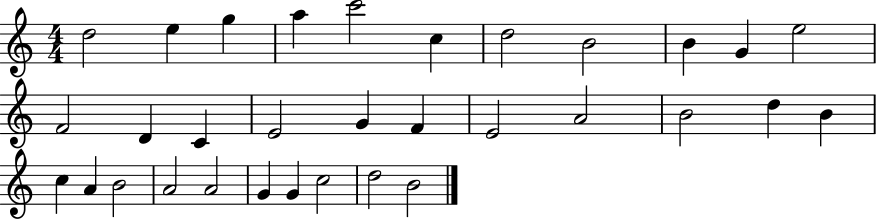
{
  \clef treble
  \numericTimeSignature
  \time 4/4
  \key c \major
  d''2 e''4 g''4 | a''4 c'''2 c''4 | d''2 b'2 | b'4 g'4 e''2 | \break f'2 d'4 c'4 | e'2 g'4 f'4 | e'2 a'2 | b'2 d''4 b'4 | \break c''4 a'4 b'2 | a'2 a'2 | g'4 g'4 c''2 | d''2 b'2 | \break \bar "|."
}